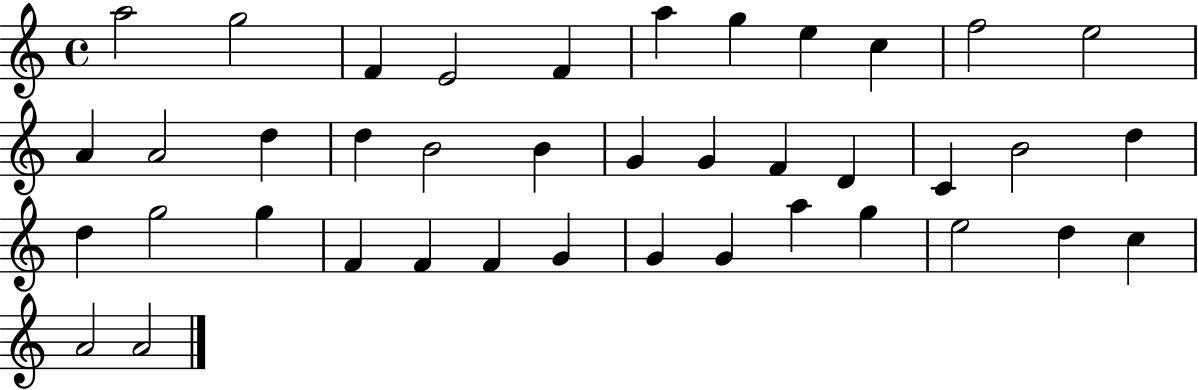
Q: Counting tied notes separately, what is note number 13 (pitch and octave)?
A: A4